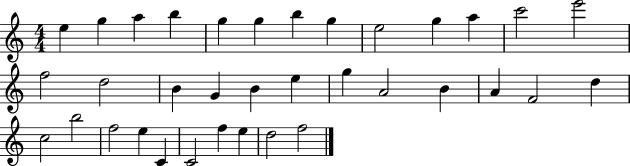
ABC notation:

X:1
T:
M:4/4
L:1/8
K:C
e2 g2 a2 b2 | g2 g2 b2 g2 | e4 g2 a2 | c'4 e'4 |
f4 d4 | B2 G2 B2 e2 | g2 A4 B2 | A2 F4 d2 |
c4 b4 | f4 e2 C2 | C4 f2 e2 | d4 f4 |]